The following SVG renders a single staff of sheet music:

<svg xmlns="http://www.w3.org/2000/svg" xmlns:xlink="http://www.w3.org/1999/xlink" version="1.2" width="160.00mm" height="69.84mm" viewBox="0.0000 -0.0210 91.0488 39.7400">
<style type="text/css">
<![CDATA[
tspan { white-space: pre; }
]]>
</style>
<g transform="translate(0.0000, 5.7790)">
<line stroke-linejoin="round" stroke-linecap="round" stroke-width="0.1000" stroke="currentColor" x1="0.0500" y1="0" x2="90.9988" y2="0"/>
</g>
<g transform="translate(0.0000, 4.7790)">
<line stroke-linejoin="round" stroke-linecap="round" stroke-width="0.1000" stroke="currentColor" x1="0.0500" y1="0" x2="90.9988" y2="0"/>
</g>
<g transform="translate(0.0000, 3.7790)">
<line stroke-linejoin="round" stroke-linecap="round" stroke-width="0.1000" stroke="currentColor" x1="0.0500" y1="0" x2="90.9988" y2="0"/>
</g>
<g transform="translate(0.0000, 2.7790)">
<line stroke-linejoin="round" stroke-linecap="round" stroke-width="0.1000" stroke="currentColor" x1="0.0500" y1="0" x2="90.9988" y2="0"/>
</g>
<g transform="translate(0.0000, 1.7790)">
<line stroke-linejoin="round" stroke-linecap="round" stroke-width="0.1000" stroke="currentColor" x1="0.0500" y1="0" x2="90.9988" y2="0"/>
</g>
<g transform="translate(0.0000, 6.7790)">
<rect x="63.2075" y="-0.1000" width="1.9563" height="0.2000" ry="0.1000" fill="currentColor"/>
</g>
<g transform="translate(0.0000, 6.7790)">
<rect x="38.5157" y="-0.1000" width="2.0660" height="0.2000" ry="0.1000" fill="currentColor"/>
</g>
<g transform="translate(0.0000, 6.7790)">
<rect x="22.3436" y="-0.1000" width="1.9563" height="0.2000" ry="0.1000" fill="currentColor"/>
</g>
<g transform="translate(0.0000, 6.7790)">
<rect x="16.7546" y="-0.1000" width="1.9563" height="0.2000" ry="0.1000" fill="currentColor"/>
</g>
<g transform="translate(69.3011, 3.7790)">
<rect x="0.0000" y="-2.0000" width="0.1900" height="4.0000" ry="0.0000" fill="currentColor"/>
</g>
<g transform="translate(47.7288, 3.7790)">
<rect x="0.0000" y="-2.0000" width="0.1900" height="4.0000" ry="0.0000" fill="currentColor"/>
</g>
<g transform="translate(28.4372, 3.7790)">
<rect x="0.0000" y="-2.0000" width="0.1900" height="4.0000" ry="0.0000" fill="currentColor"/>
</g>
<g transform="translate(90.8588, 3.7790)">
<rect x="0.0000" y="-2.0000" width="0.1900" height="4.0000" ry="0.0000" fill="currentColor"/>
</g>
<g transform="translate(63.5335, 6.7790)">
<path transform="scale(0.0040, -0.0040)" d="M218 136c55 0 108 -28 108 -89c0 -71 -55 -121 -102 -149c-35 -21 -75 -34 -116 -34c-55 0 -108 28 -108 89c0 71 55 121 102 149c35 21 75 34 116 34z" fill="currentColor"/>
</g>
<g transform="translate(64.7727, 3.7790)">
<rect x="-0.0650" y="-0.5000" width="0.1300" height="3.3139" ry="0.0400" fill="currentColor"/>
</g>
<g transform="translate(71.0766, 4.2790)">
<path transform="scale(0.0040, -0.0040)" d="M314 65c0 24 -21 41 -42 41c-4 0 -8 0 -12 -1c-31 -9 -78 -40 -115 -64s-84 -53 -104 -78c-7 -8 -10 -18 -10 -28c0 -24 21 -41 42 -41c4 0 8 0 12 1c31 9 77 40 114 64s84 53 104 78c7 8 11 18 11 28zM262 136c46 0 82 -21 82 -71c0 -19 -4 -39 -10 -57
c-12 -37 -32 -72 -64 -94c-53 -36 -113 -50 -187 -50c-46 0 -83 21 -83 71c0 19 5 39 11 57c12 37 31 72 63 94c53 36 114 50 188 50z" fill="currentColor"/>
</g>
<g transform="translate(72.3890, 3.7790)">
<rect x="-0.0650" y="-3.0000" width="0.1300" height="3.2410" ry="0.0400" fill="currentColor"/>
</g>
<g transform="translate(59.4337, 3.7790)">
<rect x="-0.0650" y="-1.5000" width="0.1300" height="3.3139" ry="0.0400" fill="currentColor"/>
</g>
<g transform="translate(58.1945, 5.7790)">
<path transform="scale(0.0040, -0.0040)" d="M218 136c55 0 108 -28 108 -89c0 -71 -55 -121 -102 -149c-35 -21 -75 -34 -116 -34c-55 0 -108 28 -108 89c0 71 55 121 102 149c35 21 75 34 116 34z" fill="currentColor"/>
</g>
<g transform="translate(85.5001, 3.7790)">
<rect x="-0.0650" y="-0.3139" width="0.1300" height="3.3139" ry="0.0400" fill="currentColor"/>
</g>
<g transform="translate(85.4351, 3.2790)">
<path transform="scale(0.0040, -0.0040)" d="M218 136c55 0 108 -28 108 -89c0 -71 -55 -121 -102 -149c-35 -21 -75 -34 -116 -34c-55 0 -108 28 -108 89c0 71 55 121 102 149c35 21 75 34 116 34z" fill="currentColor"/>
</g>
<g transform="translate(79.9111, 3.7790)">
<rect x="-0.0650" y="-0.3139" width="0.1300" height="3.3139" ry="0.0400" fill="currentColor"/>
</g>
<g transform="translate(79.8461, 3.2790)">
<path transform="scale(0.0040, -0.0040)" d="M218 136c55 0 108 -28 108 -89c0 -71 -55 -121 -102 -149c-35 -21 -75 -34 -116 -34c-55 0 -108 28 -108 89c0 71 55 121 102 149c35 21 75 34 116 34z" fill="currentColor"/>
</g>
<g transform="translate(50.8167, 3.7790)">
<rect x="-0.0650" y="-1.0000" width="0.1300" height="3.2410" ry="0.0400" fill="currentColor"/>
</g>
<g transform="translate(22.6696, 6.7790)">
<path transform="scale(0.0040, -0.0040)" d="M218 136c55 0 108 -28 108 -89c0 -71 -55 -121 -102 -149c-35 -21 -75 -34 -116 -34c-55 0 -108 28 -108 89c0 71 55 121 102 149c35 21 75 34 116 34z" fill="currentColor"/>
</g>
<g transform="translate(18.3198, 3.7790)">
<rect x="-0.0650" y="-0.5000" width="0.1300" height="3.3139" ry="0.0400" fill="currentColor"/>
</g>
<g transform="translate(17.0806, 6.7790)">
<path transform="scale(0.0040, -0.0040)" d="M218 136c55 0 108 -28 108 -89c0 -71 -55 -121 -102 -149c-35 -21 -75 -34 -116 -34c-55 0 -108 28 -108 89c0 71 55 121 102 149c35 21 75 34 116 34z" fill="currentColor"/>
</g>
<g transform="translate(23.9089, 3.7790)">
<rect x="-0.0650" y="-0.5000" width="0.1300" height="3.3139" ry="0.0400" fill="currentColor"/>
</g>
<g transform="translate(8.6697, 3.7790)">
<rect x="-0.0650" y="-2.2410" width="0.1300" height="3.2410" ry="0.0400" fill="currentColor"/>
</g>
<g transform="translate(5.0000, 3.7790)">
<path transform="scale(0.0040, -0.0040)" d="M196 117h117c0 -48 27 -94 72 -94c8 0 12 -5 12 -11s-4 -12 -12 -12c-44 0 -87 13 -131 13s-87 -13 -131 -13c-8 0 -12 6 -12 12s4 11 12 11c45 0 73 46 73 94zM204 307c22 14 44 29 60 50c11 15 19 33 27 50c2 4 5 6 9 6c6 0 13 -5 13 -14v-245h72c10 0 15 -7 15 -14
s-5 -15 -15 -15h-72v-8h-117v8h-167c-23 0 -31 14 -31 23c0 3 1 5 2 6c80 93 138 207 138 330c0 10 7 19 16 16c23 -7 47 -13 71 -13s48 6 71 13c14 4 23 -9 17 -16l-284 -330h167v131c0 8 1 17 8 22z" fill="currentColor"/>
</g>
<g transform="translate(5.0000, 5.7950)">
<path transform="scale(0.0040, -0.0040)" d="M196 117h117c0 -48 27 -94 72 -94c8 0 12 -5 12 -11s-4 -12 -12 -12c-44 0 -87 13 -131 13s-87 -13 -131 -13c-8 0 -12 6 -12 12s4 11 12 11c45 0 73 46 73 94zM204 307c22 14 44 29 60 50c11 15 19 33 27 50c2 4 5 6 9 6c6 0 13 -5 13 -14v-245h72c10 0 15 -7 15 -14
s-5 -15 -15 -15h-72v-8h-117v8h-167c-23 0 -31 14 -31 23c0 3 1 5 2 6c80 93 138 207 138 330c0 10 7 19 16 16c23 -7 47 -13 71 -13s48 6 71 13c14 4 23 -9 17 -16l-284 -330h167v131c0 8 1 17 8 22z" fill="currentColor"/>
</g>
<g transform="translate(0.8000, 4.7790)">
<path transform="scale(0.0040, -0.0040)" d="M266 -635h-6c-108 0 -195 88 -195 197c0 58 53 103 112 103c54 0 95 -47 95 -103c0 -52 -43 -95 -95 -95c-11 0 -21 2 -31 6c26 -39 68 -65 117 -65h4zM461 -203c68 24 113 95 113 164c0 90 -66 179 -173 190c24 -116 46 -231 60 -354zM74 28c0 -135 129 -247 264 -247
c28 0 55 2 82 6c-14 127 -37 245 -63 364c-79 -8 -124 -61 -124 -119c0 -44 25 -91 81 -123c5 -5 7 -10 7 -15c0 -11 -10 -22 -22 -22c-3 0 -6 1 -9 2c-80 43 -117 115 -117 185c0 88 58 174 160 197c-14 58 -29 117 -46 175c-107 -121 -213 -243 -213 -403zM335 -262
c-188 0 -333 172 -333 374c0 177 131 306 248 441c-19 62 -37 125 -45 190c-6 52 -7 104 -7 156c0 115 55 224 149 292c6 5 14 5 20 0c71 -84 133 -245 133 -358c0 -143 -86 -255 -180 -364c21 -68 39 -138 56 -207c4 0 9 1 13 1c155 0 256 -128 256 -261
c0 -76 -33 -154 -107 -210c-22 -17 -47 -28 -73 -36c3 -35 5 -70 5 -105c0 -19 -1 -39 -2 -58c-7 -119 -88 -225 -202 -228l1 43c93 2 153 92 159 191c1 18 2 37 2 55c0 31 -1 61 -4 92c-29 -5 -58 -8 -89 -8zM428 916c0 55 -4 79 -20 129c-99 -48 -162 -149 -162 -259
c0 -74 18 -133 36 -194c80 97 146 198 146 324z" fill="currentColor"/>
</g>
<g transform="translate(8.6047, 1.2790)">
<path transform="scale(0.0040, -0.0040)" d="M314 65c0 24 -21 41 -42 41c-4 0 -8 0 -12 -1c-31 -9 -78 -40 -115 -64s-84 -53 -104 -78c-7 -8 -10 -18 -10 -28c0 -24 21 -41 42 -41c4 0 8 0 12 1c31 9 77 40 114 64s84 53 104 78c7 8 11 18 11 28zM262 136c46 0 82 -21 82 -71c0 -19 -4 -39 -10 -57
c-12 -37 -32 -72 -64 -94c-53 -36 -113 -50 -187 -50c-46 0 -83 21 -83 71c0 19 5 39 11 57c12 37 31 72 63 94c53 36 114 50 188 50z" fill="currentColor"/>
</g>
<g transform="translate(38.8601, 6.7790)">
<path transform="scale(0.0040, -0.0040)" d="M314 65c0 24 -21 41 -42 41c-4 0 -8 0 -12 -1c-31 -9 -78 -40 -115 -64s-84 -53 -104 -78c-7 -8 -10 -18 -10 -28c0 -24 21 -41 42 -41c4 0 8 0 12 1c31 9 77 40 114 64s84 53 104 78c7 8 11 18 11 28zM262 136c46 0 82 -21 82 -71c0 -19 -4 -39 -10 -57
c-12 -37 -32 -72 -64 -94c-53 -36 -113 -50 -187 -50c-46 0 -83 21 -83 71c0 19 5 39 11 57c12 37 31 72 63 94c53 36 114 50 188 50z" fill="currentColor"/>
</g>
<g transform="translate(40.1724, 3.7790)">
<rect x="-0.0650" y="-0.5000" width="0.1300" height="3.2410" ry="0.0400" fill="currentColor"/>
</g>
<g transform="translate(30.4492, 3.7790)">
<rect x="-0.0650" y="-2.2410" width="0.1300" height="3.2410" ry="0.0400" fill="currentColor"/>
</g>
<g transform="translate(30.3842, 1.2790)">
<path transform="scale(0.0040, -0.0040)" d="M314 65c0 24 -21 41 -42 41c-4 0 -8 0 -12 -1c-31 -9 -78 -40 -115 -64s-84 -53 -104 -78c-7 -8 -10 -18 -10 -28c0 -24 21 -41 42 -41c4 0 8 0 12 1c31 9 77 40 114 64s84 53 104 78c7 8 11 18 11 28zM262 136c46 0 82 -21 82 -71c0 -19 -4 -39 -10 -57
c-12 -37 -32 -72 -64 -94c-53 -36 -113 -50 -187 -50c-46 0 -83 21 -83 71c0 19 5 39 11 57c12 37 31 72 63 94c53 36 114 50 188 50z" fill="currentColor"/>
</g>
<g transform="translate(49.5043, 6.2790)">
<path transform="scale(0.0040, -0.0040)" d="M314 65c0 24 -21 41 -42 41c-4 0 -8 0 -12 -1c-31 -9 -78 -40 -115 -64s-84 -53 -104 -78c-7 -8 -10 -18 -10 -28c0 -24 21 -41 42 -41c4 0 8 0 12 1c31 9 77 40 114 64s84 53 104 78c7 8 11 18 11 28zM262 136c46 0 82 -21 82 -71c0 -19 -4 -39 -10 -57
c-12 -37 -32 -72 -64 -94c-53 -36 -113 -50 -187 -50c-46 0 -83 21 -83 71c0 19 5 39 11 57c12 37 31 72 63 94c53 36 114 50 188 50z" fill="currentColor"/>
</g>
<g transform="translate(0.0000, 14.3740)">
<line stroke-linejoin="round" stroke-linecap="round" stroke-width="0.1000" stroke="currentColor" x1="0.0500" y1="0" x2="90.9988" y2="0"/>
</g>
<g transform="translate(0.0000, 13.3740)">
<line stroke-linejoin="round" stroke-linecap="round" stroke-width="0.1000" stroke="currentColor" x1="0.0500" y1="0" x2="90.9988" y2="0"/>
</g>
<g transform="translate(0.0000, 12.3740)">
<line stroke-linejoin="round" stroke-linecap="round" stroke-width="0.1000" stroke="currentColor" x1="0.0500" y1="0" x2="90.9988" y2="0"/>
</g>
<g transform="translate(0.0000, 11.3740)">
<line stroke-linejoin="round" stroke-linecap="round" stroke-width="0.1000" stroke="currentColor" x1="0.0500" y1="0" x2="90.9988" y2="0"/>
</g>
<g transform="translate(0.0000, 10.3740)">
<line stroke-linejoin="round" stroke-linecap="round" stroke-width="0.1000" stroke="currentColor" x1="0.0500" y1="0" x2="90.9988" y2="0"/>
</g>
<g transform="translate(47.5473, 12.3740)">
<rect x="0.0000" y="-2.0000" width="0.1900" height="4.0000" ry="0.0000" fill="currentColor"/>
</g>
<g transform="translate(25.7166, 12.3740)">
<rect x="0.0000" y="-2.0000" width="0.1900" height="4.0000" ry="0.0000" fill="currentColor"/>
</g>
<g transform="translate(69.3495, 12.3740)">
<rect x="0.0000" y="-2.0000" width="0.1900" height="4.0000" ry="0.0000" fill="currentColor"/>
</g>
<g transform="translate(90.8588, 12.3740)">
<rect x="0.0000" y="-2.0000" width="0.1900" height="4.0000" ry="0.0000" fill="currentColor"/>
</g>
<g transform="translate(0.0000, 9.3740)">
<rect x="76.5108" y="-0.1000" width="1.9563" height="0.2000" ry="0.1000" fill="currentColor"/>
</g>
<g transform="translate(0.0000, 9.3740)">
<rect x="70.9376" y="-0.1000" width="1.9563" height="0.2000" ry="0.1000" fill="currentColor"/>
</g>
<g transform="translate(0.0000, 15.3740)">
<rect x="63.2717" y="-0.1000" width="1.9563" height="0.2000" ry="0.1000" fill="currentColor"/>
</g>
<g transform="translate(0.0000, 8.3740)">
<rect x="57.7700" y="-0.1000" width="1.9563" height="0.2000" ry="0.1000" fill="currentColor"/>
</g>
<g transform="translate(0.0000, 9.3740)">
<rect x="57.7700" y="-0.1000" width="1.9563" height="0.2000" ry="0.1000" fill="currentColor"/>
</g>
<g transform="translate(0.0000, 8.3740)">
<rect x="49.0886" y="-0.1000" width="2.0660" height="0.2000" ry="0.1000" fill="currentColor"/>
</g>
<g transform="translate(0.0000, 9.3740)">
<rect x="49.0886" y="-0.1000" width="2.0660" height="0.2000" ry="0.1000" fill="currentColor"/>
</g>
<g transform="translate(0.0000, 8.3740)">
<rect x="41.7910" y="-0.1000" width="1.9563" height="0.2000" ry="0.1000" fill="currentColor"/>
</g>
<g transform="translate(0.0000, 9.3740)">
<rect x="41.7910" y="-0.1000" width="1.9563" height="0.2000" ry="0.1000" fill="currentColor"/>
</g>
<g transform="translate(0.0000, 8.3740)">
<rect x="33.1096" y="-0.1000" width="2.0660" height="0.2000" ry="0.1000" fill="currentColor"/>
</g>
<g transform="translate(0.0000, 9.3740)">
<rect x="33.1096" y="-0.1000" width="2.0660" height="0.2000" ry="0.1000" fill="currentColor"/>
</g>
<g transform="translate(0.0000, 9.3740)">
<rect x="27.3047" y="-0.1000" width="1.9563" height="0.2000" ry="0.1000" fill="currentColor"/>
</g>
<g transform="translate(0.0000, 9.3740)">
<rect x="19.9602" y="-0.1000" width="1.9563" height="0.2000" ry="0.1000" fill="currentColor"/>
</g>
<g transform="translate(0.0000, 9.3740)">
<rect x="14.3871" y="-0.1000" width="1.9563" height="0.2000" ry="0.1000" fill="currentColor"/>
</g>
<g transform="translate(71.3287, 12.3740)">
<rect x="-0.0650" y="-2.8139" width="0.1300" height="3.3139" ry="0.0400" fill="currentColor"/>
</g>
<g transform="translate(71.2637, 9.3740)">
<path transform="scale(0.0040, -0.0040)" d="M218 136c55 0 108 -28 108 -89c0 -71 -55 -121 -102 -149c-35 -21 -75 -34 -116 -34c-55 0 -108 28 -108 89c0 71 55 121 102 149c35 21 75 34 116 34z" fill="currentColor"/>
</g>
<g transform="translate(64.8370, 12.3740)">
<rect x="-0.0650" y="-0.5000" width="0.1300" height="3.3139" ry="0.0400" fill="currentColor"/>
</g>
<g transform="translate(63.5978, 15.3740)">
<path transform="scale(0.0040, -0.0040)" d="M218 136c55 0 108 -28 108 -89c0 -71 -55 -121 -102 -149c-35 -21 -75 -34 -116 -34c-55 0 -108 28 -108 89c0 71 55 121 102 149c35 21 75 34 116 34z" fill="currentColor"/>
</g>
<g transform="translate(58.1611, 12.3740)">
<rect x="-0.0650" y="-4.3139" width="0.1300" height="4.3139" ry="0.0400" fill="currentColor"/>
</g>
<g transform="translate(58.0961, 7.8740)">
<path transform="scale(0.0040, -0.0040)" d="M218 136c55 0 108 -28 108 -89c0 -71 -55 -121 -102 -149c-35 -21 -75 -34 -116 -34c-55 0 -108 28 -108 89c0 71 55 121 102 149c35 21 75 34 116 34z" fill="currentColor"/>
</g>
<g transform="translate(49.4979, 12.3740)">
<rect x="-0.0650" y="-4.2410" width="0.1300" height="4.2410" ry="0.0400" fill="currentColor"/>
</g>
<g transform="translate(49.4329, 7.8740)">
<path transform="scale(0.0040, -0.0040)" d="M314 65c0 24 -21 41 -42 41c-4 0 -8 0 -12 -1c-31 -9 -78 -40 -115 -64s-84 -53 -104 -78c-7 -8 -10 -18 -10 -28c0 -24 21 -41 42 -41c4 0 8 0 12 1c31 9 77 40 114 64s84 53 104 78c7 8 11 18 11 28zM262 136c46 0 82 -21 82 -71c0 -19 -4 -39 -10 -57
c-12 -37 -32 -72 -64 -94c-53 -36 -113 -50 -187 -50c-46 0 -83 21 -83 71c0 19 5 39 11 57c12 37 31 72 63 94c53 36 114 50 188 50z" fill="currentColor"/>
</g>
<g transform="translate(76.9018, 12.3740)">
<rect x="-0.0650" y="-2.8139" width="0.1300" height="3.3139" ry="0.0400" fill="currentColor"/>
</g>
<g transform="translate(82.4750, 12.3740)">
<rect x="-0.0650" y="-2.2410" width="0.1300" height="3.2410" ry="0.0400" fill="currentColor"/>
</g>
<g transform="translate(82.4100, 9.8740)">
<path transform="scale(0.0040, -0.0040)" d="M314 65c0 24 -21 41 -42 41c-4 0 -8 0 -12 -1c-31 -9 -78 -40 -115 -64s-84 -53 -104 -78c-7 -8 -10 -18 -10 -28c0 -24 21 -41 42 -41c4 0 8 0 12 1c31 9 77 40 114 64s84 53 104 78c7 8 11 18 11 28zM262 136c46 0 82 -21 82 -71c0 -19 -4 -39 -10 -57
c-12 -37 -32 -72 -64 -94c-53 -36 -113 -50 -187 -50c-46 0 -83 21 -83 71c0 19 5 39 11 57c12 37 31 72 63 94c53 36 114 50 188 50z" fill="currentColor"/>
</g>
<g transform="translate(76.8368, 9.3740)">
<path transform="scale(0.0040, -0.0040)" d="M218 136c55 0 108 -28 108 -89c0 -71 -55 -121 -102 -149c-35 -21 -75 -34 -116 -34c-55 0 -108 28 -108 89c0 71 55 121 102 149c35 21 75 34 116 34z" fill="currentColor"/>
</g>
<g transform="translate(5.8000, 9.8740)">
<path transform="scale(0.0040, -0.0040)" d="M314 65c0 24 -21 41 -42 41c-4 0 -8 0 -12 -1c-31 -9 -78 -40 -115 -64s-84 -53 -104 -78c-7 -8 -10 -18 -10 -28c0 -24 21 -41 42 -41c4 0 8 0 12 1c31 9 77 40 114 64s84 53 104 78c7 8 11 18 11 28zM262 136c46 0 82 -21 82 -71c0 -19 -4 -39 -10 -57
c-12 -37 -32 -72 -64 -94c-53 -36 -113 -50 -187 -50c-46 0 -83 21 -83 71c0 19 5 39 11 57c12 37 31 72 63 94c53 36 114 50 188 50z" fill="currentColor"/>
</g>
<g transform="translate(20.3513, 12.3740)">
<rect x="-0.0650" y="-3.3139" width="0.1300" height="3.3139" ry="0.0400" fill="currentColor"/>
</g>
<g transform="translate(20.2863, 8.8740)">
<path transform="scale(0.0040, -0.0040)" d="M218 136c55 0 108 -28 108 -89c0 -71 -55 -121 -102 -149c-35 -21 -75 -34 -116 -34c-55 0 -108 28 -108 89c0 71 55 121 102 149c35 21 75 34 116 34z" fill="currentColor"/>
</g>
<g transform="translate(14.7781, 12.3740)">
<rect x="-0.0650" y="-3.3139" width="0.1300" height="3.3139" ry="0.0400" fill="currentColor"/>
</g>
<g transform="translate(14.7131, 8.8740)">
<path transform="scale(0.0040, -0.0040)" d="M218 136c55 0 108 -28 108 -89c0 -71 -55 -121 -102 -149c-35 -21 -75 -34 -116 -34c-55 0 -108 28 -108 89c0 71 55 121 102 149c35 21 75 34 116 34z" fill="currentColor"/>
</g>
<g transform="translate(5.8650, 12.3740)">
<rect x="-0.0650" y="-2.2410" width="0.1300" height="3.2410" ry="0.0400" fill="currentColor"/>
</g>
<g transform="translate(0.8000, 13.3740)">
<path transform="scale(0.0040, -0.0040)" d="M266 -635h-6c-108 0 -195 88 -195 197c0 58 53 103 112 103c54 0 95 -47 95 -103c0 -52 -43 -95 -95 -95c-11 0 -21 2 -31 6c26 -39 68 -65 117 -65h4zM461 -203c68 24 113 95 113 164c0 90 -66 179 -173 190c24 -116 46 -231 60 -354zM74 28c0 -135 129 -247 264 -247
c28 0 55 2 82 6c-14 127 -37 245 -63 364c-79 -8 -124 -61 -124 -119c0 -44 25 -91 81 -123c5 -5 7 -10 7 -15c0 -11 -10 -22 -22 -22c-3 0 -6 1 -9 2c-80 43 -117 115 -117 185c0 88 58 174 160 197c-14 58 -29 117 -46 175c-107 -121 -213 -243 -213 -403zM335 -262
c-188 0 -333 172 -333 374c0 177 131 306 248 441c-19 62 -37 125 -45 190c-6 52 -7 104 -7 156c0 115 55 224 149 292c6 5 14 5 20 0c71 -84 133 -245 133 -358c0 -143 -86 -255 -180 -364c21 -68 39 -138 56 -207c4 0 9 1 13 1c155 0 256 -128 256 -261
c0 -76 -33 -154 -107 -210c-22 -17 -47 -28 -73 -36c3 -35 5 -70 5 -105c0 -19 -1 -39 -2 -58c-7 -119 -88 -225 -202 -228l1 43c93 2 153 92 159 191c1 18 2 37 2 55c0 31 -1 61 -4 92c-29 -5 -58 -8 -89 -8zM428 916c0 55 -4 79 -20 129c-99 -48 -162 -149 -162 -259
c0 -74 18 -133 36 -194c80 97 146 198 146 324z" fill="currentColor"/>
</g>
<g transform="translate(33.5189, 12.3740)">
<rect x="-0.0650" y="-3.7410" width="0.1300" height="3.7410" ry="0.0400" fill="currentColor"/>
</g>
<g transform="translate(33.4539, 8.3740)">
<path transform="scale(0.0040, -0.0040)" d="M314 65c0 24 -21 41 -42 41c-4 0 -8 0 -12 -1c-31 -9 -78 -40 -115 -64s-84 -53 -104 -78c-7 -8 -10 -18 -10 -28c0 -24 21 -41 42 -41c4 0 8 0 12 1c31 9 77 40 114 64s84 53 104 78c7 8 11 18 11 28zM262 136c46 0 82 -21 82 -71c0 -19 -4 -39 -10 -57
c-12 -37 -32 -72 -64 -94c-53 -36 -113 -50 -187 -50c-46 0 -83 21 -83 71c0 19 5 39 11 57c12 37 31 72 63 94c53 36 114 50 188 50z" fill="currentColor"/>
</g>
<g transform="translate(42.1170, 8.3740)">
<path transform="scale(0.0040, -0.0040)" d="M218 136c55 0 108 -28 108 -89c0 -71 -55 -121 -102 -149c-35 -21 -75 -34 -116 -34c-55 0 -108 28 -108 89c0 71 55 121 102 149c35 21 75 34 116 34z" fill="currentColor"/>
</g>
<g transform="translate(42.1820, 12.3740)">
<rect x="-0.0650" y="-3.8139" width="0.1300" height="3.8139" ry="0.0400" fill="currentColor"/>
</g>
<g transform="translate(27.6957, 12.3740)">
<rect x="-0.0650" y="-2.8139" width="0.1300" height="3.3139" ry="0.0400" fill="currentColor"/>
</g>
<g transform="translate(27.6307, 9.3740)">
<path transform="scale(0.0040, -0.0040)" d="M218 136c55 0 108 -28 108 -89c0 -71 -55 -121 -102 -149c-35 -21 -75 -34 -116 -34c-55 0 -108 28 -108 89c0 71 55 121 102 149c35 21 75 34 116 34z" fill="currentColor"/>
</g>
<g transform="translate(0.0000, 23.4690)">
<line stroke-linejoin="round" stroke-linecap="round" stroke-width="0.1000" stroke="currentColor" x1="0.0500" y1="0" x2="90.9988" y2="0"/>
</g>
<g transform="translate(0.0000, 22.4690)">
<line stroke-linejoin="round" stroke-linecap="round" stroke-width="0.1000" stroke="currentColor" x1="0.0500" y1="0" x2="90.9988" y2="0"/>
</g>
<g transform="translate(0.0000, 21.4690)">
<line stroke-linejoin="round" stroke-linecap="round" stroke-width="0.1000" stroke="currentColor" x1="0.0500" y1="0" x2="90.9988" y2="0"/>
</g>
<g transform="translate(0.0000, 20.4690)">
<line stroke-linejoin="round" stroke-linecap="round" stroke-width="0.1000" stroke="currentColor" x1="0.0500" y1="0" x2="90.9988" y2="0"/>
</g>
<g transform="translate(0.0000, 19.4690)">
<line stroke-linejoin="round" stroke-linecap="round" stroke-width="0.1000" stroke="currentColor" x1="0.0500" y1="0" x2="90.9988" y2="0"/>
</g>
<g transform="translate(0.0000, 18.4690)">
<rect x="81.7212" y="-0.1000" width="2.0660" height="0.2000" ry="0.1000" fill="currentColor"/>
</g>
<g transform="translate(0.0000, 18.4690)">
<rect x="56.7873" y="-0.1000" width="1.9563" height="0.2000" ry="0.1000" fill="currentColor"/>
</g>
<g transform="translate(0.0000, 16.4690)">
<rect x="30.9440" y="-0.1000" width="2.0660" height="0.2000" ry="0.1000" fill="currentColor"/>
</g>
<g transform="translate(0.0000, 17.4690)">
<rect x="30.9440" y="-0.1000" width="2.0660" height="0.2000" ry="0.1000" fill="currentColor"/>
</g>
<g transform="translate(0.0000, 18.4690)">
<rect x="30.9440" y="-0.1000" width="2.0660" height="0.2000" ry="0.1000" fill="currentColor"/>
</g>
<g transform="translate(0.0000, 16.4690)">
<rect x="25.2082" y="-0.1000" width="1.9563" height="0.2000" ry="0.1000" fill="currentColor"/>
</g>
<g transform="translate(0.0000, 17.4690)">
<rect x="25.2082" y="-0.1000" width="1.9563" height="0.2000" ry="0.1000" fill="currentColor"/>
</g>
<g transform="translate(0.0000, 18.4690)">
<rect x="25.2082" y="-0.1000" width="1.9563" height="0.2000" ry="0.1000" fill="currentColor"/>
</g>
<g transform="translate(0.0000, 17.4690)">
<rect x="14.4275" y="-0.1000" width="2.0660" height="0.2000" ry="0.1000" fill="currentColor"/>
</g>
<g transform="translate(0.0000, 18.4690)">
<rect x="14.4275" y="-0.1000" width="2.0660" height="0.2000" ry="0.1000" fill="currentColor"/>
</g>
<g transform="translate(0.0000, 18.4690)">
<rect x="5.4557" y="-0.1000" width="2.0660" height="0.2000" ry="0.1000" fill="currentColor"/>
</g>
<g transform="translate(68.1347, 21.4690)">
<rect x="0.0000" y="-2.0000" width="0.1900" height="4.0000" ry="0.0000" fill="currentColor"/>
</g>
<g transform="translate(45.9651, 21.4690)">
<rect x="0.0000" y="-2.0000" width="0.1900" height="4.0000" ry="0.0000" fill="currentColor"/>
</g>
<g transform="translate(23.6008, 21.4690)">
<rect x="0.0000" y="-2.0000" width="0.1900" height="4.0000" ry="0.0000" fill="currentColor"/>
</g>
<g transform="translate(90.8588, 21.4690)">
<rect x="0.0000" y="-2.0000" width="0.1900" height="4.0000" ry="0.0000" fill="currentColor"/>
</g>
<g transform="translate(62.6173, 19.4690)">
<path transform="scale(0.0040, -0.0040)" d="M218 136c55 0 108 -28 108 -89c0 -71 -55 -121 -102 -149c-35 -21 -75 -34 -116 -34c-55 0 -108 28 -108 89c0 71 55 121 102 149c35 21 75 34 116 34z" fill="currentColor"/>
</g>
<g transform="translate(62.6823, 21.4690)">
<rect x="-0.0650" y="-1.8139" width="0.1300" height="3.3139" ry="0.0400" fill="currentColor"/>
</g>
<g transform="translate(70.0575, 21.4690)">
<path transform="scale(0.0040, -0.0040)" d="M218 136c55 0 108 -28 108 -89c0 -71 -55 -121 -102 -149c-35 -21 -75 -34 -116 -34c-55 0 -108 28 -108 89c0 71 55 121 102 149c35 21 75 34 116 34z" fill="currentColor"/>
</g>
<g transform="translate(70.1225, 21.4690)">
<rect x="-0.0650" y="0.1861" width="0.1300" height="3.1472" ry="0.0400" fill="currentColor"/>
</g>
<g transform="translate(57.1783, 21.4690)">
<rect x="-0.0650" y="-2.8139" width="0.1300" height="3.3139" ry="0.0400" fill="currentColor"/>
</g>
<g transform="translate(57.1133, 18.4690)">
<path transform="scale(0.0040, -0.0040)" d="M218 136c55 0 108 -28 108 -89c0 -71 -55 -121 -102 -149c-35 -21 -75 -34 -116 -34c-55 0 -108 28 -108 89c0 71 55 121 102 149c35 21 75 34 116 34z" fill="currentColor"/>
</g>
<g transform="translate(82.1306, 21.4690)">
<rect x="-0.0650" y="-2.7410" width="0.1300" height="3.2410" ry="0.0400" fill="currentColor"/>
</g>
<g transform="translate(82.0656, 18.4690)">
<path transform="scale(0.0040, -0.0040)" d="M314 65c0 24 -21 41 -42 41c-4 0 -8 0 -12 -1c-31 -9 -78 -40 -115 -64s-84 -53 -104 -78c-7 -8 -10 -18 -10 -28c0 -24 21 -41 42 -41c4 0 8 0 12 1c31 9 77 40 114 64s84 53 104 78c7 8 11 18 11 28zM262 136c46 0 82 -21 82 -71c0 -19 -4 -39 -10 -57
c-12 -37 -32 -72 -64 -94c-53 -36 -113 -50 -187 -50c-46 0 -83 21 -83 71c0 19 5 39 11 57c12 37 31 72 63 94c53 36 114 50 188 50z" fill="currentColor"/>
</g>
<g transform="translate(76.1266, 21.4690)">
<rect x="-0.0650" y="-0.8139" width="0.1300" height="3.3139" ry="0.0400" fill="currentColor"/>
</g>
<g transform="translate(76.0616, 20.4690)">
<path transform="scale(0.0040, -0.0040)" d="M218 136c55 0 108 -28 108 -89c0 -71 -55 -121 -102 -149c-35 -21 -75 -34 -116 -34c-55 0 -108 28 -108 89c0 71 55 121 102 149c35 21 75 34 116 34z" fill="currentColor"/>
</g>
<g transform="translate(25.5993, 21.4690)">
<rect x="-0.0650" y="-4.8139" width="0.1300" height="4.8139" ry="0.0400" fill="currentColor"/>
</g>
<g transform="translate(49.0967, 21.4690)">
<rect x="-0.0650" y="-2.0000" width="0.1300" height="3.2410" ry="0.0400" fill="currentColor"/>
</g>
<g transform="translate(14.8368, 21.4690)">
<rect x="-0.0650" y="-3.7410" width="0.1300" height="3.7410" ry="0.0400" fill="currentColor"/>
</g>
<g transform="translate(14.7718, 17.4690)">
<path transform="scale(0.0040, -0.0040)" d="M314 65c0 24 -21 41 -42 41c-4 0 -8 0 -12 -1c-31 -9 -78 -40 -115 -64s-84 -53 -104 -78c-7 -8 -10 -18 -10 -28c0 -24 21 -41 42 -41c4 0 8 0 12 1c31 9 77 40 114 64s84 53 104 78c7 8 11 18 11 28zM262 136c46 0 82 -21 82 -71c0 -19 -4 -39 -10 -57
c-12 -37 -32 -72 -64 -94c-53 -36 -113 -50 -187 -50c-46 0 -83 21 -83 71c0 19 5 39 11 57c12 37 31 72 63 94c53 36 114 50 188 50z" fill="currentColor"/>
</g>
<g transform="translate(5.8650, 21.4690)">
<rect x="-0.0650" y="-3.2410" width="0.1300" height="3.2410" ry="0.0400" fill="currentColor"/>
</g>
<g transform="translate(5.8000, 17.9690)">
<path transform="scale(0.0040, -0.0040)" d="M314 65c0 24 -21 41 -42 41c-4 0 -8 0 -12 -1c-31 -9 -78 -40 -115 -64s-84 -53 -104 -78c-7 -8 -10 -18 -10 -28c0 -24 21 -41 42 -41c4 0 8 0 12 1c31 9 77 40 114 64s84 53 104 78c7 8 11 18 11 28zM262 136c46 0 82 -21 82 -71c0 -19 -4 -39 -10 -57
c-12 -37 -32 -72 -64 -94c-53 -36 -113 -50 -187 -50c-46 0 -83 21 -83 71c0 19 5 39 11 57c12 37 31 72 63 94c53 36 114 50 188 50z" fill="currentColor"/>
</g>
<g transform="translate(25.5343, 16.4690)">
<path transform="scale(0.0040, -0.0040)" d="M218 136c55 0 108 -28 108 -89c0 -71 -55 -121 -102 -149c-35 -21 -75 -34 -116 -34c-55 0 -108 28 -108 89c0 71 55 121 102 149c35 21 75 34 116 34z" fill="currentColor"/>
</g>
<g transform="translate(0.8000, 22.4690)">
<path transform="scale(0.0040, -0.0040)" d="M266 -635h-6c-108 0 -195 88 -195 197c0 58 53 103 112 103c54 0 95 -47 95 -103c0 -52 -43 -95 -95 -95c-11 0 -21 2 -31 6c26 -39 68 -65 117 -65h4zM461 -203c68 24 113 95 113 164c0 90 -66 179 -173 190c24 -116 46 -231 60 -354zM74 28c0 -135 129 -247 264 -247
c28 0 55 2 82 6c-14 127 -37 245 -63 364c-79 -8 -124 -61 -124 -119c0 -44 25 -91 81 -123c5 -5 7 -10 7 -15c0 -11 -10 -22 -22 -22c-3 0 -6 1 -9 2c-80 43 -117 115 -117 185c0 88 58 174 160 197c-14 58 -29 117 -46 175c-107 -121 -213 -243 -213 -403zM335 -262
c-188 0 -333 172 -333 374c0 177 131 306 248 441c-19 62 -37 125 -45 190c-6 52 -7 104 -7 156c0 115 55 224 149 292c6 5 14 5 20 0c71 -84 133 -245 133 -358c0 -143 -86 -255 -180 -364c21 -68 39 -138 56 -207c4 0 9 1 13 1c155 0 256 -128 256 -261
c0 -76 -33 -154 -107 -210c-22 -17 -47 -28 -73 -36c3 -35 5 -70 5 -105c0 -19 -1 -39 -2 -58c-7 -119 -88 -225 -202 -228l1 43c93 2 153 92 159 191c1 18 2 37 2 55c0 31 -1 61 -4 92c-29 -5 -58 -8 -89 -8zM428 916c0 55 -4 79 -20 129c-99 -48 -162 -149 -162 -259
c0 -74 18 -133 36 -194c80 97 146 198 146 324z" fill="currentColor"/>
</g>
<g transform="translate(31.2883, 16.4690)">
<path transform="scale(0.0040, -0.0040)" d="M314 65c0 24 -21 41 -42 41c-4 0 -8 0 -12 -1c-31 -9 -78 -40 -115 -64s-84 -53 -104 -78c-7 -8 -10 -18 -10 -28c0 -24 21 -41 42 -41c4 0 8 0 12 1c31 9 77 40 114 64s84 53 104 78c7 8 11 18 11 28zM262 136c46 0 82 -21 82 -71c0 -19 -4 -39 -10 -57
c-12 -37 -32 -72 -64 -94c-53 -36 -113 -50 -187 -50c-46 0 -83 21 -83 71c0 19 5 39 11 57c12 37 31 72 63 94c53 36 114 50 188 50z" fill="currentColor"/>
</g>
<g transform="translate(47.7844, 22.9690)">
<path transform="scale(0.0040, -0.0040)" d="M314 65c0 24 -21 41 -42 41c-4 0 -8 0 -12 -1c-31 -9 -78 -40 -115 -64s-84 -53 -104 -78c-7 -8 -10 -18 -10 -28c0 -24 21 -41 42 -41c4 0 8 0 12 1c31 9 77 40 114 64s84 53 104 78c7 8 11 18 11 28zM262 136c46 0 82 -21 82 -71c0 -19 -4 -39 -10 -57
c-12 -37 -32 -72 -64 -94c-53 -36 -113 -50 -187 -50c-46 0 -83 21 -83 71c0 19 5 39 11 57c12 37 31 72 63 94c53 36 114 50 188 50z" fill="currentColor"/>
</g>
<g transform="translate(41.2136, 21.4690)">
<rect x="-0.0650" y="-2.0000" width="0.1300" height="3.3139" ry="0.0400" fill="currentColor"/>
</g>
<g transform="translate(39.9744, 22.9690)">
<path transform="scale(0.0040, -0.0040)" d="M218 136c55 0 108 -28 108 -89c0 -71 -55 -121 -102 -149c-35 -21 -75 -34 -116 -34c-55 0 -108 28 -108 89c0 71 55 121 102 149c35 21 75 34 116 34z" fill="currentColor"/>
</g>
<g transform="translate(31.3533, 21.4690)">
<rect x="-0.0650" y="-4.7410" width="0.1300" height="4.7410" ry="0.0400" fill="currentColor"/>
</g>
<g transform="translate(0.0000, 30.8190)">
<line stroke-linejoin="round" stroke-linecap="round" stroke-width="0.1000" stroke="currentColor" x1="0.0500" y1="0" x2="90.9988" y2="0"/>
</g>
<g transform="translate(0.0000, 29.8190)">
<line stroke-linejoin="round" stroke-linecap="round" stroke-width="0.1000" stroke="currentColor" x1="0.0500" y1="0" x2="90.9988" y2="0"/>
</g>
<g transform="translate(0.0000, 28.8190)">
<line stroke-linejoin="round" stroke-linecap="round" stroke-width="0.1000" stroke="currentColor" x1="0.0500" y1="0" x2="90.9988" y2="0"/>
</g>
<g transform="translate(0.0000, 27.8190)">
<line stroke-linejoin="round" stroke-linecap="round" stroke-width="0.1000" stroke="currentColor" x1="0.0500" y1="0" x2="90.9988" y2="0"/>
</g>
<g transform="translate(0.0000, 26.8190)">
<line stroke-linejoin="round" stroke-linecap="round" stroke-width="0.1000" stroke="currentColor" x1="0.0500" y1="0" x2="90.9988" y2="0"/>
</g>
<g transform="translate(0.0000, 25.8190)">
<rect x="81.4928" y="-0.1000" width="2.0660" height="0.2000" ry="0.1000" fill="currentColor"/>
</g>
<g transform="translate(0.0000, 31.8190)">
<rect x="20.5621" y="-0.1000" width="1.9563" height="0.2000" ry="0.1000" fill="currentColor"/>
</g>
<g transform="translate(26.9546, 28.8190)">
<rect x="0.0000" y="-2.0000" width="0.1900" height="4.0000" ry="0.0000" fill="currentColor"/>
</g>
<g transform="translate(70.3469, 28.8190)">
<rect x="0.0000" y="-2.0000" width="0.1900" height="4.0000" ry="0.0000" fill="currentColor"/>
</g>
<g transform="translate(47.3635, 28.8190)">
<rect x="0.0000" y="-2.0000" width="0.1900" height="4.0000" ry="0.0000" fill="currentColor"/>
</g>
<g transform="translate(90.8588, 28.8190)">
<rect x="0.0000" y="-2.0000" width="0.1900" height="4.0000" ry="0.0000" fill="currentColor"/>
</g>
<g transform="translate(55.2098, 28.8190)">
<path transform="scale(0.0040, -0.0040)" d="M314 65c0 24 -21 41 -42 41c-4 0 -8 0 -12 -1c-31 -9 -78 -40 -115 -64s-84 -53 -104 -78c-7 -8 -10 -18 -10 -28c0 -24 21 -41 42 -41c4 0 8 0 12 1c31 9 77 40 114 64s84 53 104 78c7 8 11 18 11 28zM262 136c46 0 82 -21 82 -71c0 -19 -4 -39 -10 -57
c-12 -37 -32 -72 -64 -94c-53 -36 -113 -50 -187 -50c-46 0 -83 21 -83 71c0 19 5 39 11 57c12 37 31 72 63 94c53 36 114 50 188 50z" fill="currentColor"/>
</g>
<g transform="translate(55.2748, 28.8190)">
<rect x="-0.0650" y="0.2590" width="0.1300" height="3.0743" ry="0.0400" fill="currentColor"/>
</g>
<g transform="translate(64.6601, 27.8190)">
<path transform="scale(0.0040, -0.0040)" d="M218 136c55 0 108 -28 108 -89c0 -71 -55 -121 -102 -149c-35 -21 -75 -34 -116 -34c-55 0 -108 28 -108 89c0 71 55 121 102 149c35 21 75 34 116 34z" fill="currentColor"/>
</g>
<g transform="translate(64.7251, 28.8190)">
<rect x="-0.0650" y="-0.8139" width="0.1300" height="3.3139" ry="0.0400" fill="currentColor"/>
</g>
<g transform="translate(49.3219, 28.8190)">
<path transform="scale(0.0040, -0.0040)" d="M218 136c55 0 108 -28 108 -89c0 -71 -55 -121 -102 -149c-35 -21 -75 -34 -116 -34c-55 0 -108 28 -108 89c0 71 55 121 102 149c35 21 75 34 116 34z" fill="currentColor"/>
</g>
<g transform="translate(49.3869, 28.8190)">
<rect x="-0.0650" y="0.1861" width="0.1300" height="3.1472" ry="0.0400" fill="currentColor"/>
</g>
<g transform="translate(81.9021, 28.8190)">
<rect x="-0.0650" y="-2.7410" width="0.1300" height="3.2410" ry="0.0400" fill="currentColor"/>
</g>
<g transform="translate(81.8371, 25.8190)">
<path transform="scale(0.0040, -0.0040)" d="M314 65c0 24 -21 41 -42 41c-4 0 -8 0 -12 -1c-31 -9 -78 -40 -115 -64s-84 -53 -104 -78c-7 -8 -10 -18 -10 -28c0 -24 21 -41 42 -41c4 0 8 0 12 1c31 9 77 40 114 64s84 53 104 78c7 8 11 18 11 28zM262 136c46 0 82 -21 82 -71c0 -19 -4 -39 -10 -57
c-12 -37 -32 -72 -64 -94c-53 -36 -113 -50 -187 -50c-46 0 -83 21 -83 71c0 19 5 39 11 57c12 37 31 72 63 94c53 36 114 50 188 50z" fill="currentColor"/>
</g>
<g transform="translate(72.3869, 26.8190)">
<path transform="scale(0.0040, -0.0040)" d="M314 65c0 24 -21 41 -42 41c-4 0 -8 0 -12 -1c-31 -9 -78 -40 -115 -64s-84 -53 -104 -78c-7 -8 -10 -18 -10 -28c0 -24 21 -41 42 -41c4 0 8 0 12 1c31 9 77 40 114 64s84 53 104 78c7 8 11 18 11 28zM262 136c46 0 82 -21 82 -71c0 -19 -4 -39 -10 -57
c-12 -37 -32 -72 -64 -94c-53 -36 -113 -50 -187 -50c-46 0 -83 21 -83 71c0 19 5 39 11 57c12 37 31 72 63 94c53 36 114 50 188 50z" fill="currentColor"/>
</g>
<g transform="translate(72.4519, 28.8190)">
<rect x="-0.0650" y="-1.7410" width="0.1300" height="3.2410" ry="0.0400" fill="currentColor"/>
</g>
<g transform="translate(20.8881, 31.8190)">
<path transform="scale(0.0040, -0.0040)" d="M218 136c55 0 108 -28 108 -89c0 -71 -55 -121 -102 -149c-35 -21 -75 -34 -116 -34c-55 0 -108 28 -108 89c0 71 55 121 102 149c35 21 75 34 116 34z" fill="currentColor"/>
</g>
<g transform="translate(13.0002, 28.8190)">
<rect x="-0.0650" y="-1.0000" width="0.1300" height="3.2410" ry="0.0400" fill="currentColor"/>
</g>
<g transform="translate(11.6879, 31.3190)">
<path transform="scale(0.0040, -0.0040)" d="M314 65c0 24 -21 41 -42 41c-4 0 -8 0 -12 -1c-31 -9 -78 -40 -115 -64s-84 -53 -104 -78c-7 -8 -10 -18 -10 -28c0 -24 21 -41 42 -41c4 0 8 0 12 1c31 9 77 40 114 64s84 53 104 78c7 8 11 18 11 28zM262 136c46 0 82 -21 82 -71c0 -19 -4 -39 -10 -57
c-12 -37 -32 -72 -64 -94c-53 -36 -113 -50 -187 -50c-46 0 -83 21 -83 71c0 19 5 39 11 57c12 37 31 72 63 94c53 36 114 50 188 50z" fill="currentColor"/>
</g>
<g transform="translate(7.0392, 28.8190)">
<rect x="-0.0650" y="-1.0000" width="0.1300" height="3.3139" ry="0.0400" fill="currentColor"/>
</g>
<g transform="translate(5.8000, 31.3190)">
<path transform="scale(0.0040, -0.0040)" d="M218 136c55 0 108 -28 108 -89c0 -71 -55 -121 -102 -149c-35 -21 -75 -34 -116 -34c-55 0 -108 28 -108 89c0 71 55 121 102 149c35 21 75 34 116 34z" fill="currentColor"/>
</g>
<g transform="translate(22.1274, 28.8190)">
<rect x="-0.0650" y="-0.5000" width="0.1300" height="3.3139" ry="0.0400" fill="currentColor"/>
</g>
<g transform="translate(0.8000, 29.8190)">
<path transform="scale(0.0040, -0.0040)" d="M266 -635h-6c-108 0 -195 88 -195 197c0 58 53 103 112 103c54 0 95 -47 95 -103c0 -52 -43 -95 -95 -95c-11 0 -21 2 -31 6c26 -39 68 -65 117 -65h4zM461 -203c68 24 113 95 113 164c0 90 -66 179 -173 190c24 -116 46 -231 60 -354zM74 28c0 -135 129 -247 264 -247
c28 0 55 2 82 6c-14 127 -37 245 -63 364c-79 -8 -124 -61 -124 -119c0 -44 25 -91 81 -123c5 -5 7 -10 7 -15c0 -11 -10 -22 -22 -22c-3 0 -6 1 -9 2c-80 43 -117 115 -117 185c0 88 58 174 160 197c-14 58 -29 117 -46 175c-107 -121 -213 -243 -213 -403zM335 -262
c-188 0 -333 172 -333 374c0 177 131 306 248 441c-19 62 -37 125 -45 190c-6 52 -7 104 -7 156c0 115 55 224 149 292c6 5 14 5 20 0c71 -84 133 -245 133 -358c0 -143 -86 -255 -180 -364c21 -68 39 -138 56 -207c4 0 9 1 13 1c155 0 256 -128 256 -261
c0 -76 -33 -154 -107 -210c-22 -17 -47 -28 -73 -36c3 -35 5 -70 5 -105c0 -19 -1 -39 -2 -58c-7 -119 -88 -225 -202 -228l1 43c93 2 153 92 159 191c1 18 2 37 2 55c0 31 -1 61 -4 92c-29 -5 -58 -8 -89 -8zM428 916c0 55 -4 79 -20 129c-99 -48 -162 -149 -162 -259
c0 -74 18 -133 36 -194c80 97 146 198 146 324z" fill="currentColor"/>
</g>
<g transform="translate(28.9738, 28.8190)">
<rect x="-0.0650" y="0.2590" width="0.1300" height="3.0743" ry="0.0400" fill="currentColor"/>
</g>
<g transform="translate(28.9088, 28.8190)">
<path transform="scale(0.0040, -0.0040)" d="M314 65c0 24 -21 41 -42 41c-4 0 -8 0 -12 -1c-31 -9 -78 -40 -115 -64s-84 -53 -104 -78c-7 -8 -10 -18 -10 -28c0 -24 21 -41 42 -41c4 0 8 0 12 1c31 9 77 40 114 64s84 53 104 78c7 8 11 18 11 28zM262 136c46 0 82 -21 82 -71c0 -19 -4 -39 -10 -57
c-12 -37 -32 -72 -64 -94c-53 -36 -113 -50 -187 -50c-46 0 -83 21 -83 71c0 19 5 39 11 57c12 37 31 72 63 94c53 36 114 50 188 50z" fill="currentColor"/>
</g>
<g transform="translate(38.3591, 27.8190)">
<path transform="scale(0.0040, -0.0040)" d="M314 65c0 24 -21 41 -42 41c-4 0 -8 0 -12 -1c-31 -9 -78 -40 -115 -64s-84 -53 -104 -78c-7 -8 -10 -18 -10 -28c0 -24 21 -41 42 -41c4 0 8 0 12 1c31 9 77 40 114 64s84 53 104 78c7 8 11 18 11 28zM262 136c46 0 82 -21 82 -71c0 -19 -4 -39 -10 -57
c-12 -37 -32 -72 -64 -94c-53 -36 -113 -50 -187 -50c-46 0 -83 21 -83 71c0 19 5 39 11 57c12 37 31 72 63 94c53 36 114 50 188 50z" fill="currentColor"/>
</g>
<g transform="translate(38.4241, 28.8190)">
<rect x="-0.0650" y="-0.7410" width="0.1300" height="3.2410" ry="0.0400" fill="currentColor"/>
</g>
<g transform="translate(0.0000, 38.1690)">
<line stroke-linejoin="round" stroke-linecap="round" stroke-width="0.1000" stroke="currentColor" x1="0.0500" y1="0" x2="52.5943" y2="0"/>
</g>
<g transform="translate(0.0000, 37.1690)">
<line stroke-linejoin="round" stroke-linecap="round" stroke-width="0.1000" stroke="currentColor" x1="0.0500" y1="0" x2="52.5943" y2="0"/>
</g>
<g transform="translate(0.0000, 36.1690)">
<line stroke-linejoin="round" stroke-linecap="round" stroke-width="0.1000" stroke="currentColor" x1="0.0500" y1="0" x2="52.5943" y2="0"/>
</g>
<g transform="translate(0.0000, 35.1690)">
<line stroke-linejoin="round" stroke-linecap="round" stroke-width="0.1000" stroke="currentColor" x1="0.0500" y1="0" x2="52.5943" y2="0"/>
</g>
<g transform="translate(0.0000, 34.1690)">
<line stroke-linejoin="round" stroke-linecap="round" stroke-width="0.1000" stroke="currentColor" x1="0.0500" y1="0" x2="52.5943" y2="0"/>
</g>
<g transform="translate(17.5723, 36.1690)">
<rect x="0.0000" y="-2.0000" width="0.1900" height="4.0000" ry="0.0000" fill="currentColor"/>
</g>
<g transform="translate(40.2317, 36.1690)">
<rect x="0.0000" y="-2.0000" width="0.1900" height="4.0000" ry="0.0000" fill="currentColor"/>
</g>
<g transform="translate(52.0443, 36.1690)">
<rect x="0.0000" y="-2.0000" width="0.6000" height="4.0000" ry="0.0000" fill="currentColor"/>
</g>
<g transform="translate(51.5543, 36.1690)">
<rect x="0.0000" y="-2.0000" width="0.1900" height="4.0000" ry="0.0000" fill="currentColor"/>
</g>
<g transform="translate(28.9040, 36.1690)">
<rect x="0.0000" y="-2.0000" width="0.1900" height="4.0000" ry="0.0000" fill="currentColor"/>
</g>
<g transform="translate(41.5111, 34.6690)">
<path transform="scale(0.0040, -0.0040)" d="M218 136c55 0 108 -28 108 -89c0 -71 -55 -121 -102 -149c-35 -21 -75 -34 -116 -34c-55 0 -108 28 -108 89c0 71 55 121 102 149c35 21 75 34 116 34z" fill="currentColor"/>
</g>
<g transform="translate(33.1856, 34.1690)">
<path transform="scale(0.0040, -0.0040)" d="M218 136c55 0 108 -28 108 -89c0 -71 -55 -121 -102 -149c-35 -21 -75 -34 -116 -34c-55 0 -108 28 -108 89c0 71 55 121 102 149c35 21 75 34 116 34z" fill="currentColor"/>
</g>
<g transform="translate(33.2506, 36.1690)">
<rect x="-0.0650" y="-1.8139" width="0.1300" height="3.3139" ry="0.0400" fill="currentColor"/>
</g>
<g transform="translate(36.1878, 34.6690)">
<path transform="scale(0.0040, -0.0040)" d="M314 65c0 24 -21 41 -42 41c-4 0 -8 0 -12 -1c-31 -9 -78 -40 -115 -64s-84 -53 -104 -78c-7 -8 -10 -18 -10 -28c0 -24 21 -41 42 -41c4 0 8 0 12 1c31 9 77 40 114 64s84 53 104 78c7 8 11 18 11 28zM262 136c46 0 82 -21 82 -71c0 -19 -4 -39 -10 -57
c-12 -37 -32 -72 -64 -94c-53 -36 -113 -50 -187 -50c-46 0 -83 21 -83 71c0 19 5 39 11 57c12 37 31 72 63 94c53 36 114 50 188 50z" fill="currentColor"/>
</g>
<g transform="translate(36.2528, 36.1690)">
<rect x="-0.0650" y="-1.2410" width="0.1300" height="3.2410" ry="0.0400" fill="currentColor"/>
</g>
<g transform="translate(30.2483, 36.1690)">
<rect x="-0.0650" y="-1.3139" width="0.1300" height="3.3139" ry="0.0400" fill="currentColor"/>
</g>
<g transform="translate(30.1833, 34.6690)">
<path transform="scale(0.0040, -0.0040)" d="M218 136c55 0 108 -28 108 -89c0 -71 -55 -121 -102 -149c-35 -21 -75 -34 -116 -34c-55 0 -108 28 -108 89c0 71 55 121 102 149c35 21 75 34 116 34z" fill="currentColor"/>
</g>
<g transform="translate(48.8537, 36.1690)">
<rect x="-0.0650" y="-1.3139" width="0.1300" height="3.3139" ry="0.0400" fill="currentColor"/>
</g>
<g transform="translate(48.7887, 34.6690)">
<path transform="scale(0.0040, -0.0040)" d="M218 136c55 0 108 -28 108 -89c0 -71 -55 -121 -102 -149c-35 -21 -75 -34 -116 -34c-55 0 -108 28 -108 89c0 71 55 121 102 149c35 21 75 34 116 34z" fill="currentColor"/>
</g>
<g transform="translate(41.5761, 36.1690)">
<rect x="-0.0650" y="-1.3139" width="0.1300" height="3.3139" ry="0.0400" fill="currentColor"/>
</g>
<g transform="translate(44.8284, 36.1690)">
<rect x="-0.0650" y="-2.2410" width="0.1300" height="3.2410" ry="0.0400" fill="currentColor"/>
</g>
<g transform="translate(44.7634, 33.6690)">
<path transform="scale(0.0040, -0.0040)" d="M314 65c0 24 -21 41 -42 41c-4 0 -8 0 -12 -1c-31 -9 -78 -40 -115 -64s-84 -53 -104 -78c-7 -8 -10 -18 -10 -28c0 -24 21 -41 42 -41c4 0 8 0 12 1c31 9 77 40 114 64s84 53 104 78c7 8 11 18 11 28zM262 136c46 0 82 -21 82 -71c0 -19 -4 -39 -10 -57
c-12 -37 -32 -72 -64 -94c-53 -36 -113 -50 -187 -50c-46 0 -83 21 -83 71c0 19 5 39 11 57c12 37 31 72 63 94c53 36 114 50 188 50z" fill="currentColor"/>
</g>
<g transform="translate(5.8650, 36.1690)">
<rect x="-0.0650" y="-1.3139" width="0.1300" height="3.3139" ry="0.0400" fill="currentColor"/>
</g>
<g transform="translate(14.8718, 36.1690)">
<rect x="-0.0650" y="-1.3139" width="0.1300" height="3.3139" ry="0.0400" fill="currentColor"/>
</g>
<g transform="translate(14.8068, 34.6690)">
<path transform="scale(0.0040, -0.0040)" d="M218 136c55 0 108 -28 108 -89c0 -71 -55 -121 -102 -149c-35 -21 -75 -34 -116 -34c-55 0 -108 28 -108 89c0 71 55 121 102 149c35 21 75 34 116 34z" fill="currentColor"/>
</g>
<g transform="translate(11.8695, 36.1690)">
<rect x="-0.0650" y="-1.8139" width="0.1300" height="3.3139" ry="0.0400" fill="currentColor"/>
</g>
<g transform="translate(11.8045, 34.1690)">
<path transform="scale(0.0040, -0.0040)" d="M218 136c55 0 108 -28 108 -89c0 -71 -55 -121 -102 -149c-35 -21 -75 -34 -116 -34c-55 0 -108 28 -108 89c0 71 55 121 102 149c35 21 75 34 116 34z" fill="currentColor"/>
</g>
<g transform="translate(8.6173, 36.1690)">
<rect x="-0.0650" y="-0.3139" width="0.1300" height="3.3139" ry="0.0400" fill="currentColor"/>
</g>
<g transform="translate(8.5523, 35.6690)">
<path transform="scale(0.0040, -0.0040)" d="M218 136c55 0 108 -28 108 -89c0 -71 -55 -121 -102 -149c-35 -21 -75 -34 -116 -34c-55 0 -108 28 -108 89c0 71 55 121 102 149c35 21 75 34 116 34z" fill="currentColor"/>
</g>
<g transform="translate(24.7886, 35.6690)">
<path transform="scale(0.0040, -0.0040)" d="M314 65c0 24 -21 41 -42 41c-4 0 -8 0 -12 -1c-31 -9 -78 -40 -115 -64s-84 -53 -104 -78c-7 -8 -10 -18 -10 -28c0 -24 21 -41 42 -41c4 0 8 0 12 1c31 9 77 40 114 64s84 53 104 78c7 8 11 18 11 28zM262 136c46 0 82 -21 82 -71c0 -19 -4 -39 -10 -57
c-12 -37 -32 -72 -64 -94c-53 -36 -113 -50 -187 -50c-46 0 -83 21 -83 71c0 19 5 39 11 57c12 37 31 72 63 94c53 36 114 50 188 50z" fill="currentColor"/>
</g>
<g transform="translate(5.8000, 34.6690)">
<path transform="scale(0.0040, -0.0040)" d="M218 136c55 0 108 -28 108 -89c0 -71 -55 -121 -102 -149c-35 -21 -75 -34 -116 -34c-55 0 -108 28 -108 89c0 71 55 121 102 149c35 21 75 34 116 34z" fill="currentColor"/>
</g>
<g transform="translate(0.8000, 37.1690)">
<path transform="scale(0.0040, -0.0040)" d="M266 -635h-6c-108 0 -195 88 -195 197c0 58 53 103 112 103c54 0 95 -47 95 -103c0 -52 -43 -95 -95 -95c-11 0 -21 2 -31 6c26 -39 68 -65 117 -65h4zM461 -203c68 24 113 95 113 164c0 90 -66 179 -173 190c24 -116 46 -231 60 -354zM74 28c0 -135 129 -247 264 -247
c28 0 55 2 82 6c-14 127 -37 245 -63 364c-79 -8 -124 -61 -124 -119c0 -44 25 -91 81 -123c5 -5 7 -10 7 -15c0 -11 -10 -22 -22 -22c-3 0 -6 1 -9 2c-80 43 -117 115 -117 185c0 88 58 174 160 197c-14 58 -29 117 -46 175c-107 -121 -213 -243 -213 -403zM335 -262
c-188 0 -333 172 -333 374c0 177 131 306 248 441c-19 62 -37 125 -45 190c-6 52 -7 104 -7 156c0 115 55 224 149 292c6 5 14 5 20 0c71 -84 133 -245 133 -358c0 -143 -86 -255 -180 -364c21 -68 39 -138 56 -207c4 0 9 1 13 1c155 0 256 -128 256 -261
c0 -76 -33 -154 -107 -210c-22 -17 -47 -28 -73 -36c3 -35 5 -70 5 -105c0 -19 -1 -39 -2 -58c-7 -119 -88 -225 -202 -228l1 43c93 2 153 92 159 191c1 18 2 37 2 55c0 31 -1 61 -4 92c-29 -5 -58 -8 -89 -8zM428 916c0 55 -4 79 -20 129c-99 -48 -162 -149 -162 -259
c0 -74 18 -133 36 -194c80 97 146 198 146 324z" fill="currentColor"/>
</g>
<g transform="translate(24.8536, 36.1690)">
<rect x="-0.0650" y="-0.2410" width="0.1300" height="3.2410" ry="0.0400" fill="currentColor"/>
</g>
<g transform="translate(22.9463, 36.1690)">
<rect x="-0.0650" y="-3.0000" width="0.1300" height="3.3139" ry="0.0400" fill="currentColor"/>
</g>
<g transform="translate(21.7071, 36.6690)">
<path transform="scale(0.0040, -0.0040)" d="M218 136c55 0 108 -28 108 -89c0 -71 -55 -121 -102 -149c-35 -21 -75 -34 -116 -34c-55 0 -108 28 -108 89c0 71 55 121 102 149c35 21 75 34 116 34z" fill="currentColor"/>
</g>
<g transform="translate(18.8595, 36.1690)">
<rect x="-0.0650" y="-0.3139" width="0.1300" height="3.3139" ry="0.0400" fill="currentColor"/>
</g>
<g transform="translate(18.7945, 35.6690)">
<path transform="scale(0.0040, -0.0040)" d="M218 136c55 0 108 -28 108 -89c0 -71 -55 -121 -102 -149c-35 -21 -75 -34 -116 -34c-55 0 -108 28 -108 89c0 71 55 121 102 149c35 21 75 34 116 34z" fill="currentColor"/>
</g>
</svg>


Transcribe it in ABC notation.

X:1
T:
M:4/4
L:1/8
K:C
g4 C2 C2 | g4 C4 | D4 E2 C2 | A4 c2 c2 |
g4 b2 b2 | a2 c'4 c'2 | d'4 d'2 C2 | a2 a2 g4 |
b4 c'4 | e'2 e'4 F2 | F4 a2 f2 | B2 d2 a4 |
D2 D4 C2 | B4 d4 | B2 B4 d2 | f4 a4 |
e2 c2 f2 e2 | c2 A2 c4 | e2 f2 e4 | e2 g4 e2 |]